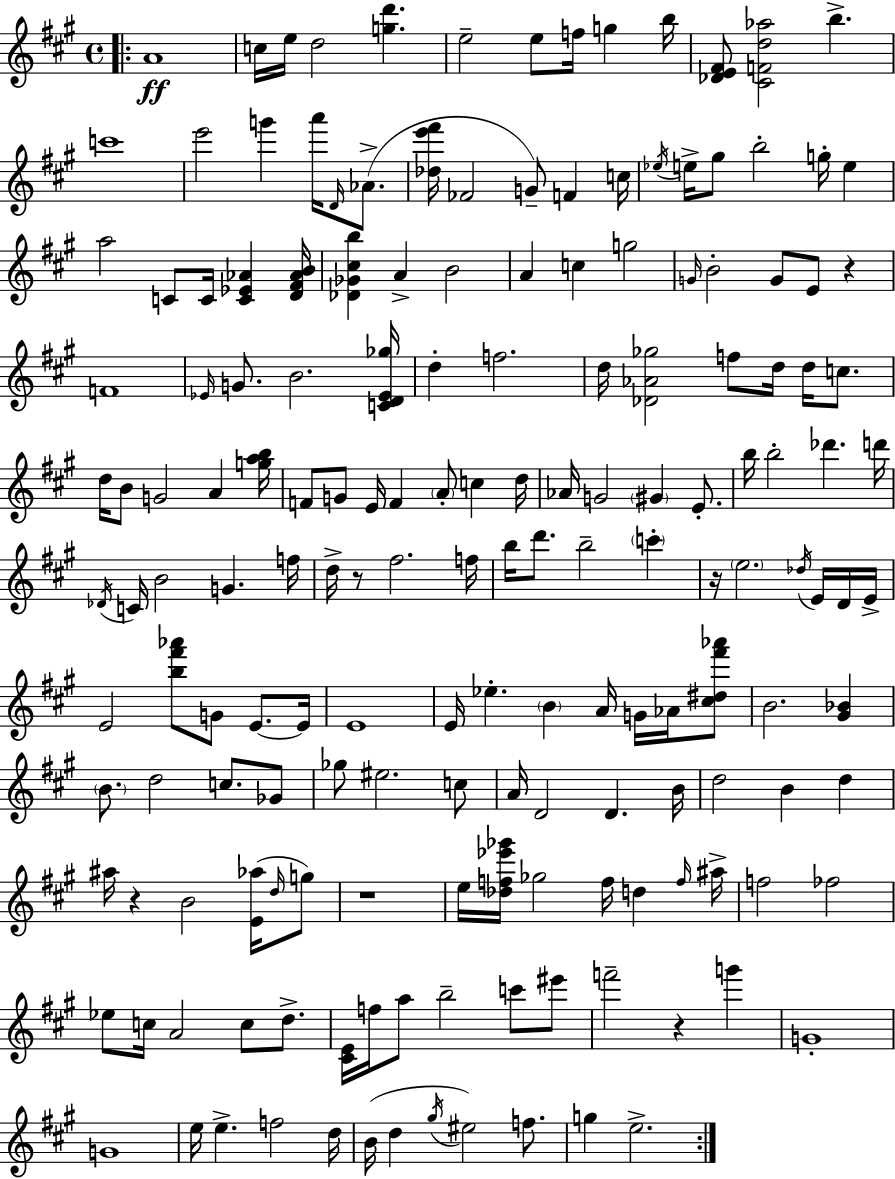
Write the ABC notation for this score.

X:1
T:
M:C
L:1/8
K:A
|: !ff!A8 | =c/2 e/2 d4 [=gd']3 | !tenuto!e4 e =f/2 =g2 b/2 | [_DEF] [C=F=d_a]4 !accent!b3 |
=c'8 | e'4 =g'2 a'/2 {D/2} (!accent!_A3/2 | [_de'f']/2 _F4 !tenuto!=G) =F2 =c/2 | {/_e/2} !accent!=e/2 g .b4 .=g/2 =e2 |
a4 =C =C/2 [=C_E_A]2 [DF_AB]/2 | [_D_Gcb]2 !accent!A2 B4 | A2 =c2 =g4 | {=G/2} .B4 =G E z2 |
=F8 | {_E/2} =G3/2 B6 [=CD_E_g]/2 | .d2 =f6 | d/2 [_D_A_g]4 =f =d/2 =d/2 =c3/2 |
d/2 B =G4 A2 [=gab]/2 | =F =G E/2 =F2 .A =c2 d/2 | _A/2 =G4 ^G2 .E3/2 | b/2 .b4 _d'3 =d'/2 |
{/_D/2} =C/2 B4 =G3 =f/2 | !accent!d/2 z f6 =f/2 | b/2 d'3/2 !tenuto!b4 .=c'2 | z/2 e6 {/_d/2} E/2 =D/2 !accent!E/2 |
E4 [bf'_a'] =G E3/2- E/2 | E8 | E/2 ._e3 B2 A/2 =G/2 _A/2 [c^df'_a'] | B6 [G_B]2 |
B3/2 d4 =c3/2 _G | _g ^e6 =c | A/2 D4 D3 B/2 | d4 B2 d2 |
^a/2 z2 B4 ([E_a]/2 {d/2} =g) | z8 | e/2 [_d=f_e'_g']/2 _g4 =f/2 =d2 {=f/2} !accent!^a/2 | =f4 _f4 |
_e =c/2 A4 =c !accent!d3/2 | [CE]/2 =f/2 a !tenuto!b4 =c' ^e' | !tenuto!=f'4 z2 =g'2 | .=G8 |
=G8 | e/2 !accent!e3 =f4 d/2 | (B/2 d2 {/g/2} ^e4) =f3/2 | =g2 !accent!e6 :|